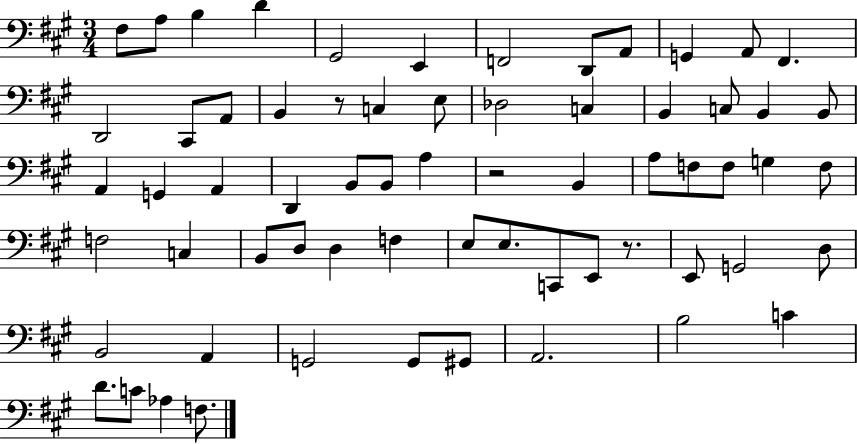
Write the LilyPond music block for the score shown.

{
  \clef bass
  \numericTimeSignature
  \time 3/4
  \key a \major
  fis8 a8 b4 d'4 | gis,2 e,4 | f,2 d,8 a,8 | g,4 a,8 fis,4. | \break d,2 cis,8 a,8 | b,4 r8 c4 e8 | des2 c4 | b,4 c8 b,4 b,8 | \break a,4 g,4 a,4 | d,4 b,8 b,8 a4 | r2 b,4 | a8 f8 f8 g4 f8 | \break f2 c4 | b,8 d8 d4 f4 | e8 e8. c,8 e,8 r8. | e,8 g,2 d8 | \break b,2 a,4 | g,2 g,8 gis,8 | a,2. | b2 c'4 | \break d'8. c'8 aes4 f8. | \bar "|."
}